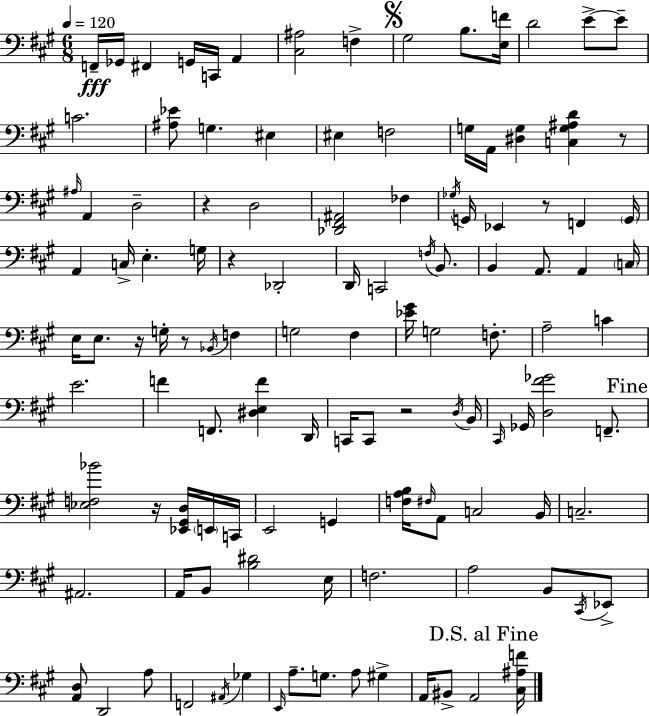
{
  \clef bass
  \numericTimeSignature
  \time 6/8
  \key a \major
  \tempo 4 = 120
  f,16--\fff ges,16 fis,4 g,16 c,16 a,4 | <cis ais>2 f4-> | \mark \markup { \musicglyph "scripts.segno" } gis2 b8. <e f'>16 | d'2 e'8->~ e'8-- | \break c'2. | <ais ees'>8 g4. eis4 | eis4 f2 | g16 a,16 <dis g>4 <c g ais d'>4 r8 | \break \grace { ais16 } a,4 d2-- | r4 d2 | <des, fis, ais,>2 fes4 | \acciaccatura { ges16 } g,16 ees,4 r8 f,4 \parenthesize g,16 | \break a,4 c16-> e4.-. g16 | r4 des,2-. | d,16 c,2 \acciaccatura { f16 } b,8. | b,4 a,8. a,4 \parenthesize c16 | \break e16 e8. r16 g16-. r8 \acciaccatura { bes,16 } f4 | g2 fis4 | <ees' gis'>16 g2 f8.-. | a2-- c'4 | \break e'2. | f'4 f,8. <dis e f'>4 d,16 | c,16 c,8 r2 \acciaccatura { d16 } b,16 | \grace { cis,16 } ges,16 <d fis' ges'>2 f,8.-- | \break \once \override Score.RehearsalMark.break-visibility = #begin-of-line-invisible \once \override Score.RehearsalMark.self-alignment-X = #RIGHT \mark "Fine" <ees f bes'>2 r16 <ees, gis, d>16 \parenthesize e,16 c,16 | e,2 g,4 | <f a b>16 \grace { fis16 } a,8 c2 b,16 | c2.-- | \break ais,2. | a,16 b,8 <b dis'>2 e16 | f2. | a2 b,8 \acciaccatura { cis,16 } ees,8-> | \break <a, d>8 d,2 a8 | f,2 \acciaccatura { ais,16 } ges4 | \grace { e,16 } a8.-- g8. a8 gis4-> | a,16 bis,8-> a,2 <cis ais f'>16 | \break \once \override Score.RehearsalMark.break-visibility = #begin-of-line-invisible \once \override Score.RehearsalMark.self-alignment-X = #RIGHT \mark "D.S. al Fine" \bar "|."
}